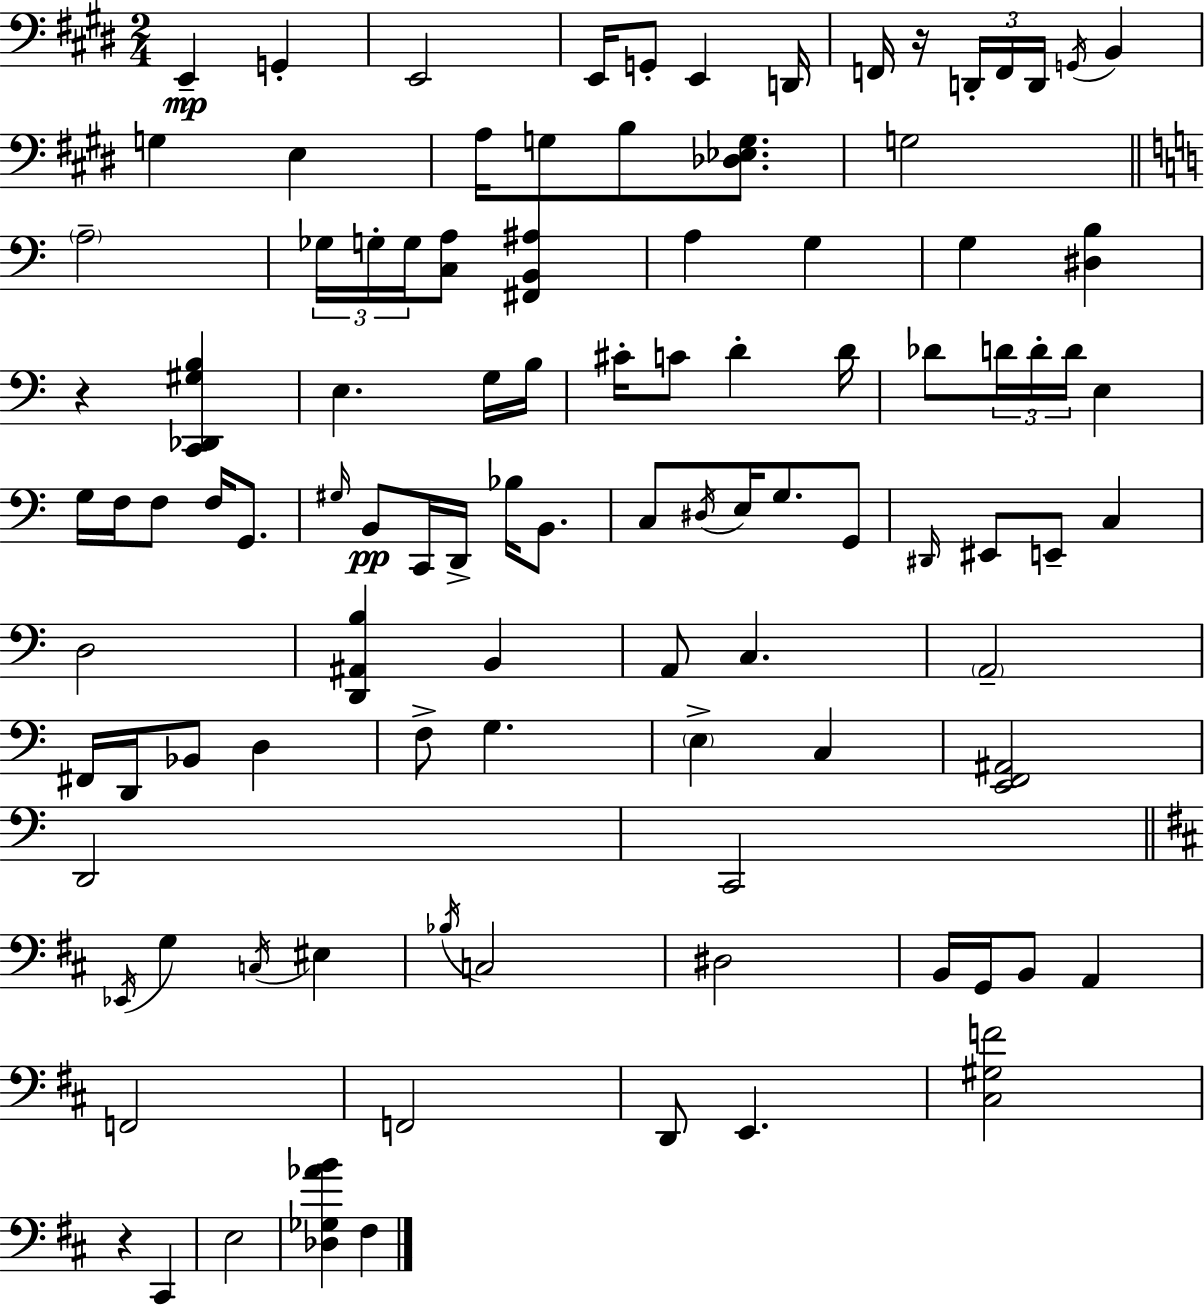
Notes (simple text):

E2/q G2/q E2/h E2/s G2/e E2/q D2/s F2/s R/s 3(D2/s F2/s D2/s) {G2/s} B2/q G3/q E3/q A3/s G3/e B3/e [Db3,Eb3,G3]/e. G3/h A3/h 3(Gb3/s G3/s G3/s) [C3,A3]/e [F#2,B2,A#3]/q A3/q G3/q G3/q [D#3,B3]/q R/q [C2,Db2,G#3,B3]/q E3/q. G3/s B3/s C#4/s C4/e D4/q D4/s Db4/e 3(D4/s D4/s D4/s) E3/q G3/s F3/s F3/e F3/s G2/e. {G#3/s} B2/e C2/s D2/s Bb3/s B2/e. C3/e {D#3/s} E3/s G3/e. G2/e {D#2/s} E#2/e E2/e C3/q D3/h [D2,A#2,B3]/q B2/q A2/e C3/q. A2/h F#2/s D2/s Bb2/e D3/q F3/e G3/q. E3/q C3/q [E2,F2,A#2]/h D2/h C2/h {Eb2/s} G3/q {C3/s} E#3/q {Bb3/s} C3/h D#3/h B2/s G2/s B2/e A2/q F2/h F2/h D2/e E2/q. [C#3,G#3,F4]/h R/q C#2/q E3/h [Db3,Gb3,Ab4,B4]/q F#3/q